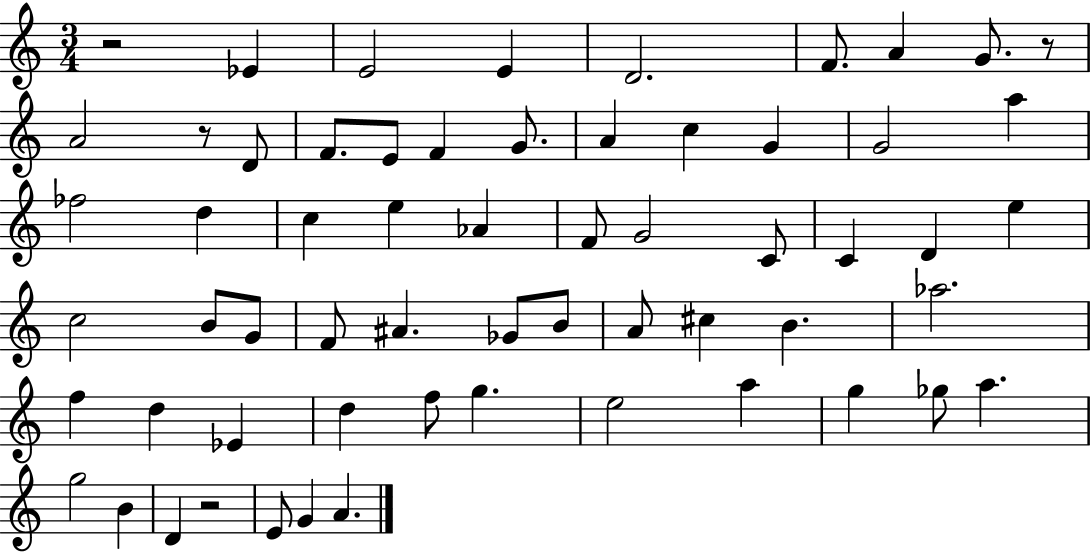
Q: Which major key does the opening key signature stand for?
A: C major